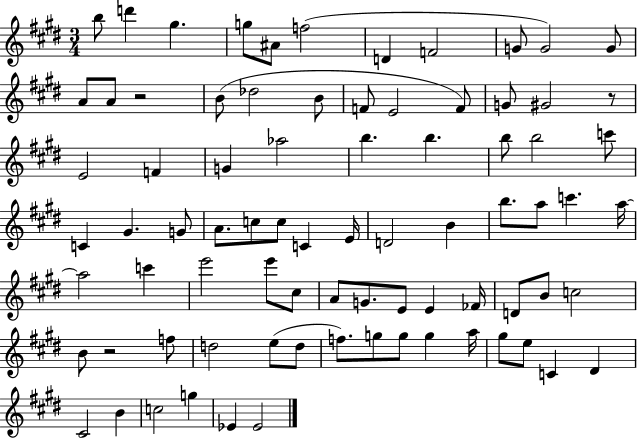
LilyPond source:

{
  \clef treble
  \numericTimeSignature
  \time 3/4
  \key e \major
  b''8 d'''4 gis''4. | g''8 ais'8 f''2( | d'4 f'2 | g'8 g'2) g'8 | \break a'8 a'8 r2 | b'8( des''2 b'8 | f'8 e'2 f'8) | g'8 gis'2 r8 | \break e'2 f'4 | g'4 aes''2 | b''4. b''4. | b''8 b''2 c'''8 | \break c'4 gis'4. g'8 | a'8. c''8 c''8 c'4 e'16 | d'2 b'4 | b''8. a''8 c'''4. a''16~ | \break a''2 c'''4 | e'''2 e'''8 cis''8 | a'8 g'8. e'8 e'4 fes'16 | d'8 b'8 c''2 | \break b'8 r2 f''8 | d''2 e''8( d''8 | f''8.) g''8 g''8 g''4 a''16 | gis''8 e''8 c'4 dis'4 | \break cis'2 b'4 | c''2 g''4 | ees'4 ees'2 | \bar "|."
}